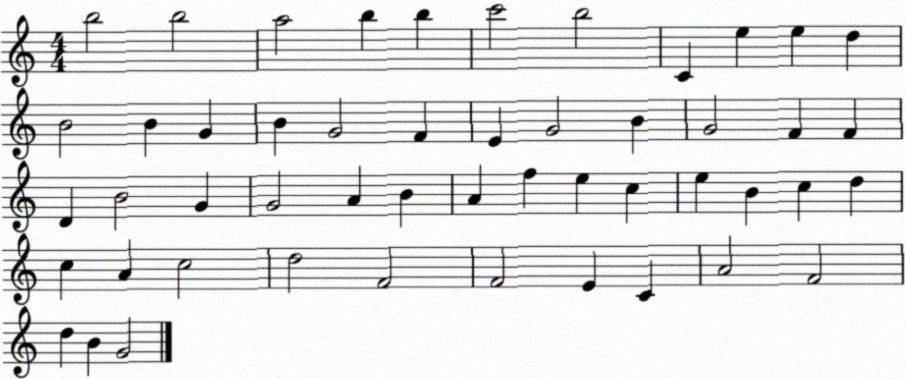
X:1
T:
M:4/4
L:1/8
K:C
b4 b4 | a4 b2 b2 | c'4 b4 | C2 e2 e2 d2 |
B4 B2 G2 | B2 G4 F2 | E2 G4 B2 | G4 F2 F2 |
D2 B4 G2 | G4 A2 B2 | A2 f2 e2 c2 | e2 B2 c2 d2 |
c2 A2 c4 | d4 F4 | F4 E2 C2 | A4 F4 |
d2 B2 G4 |]